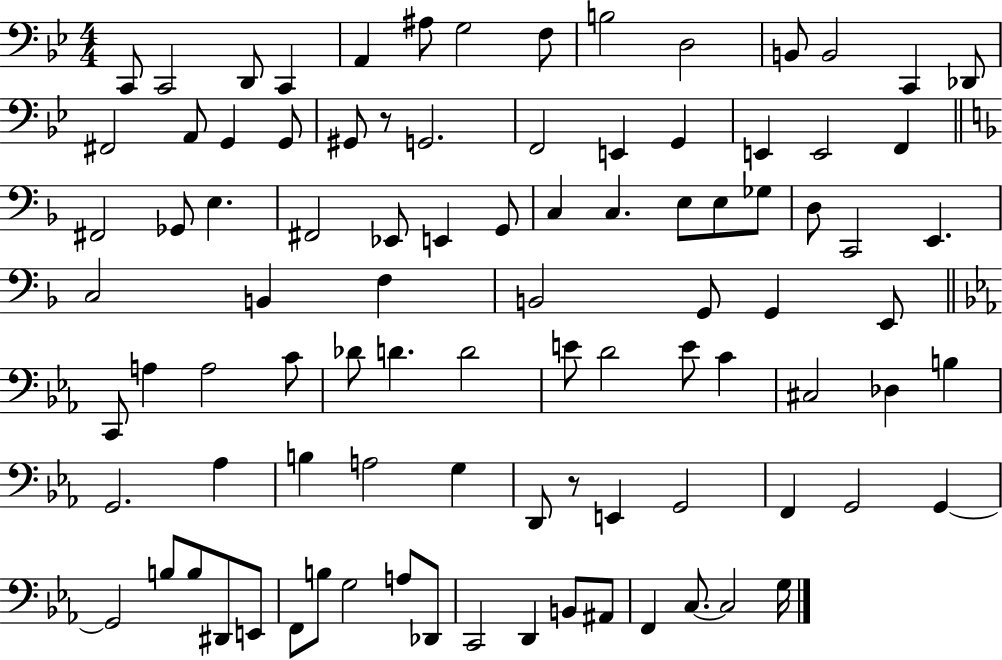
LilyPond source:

{
  \clef bass
  \numericTimeSignature
  \time 4/4
  \key bes \major
  c,8 c,2 d,8 c,4 | a,4 ais8 g2 f8 | b2 d2 | b,8 b,2 c,4 des,8 | \break fis,2 a,8 g,4 g,8 | gis,8 r8 g,2. | f,2 e,4 g,4 | e,4 e,2 f,4 | \break \bar "||" \break \key d \minor fis,2 ges,8 e4. | fis,2 ees,8 e,4 g,8 | c4 c4. e8 e8 ges8 | d8 c,2 e,4. | \break c2 b,4 f4 | b,2 g,8 g,4 e,8 | \bar "||" \break \key ees \major c,8 a4 a2 c'8 | des'8 d'4. d'2 | e'8 d'2 e'8 c'4 | cis2 des4 b4 | \break g,2. aes4 | b4 a2 g4 | d,8 r8 e,4 g,2 | f,4 g,2 g,4~ | \break g,2 b8 b8 dis,8 e,8 | f,8 b8 g2 a8 des,8 | c,2 d,4 b,8 ais,8 | f,4 c8.~ c2 g16 | \break \bar "|."
}